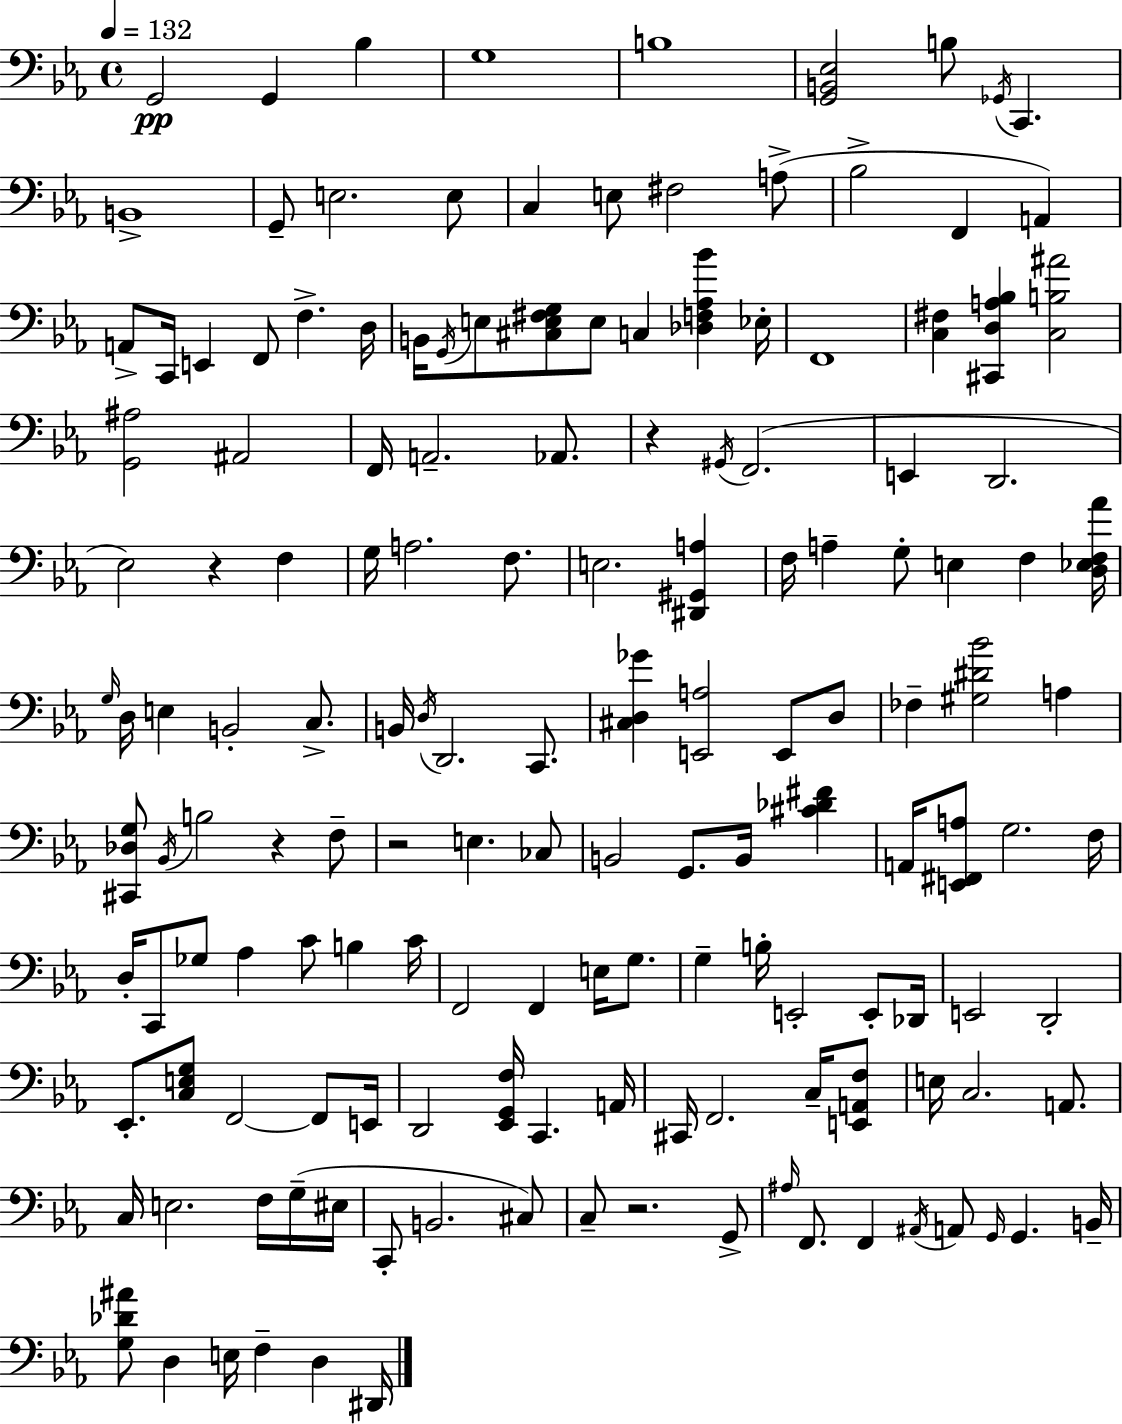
{
  \clef bass
  \time 4/4
  \defaultTimeSignature
  \key ees \major
  \tempo 4 = 132
  g,2\pp g,4 bes4 | g1 | b1 | <g, b, ees>2 b8 \acciaccatura { ges,16 } c,4. | \break b,1-> | g,8-- e2. e8 | c4 e8 fis2 a8->( | bes2-> f,4 a,4) | \break a,8-> c,16 e,4 f,8 f4.-> d16 | b,16 \acciaccatura { g,16 } e8 <cis e fis g>8 e8 c4 <des f aes bes'>4 ees16-. | f,1 | <c fis>4 <cis, d a bes>4 <c b ais'>2 | \break <g, ais>2 ais,2 | f,16 a,2.-- aes,8. | r4 \acciaccatura { gis,16 } f,2.( | e,4 d,2. | \break ees2) r4 f4 | g16 a2. f8. | e2. <dis, gis, a>4 | f16 a4-- g8-. e4 f4 <d ees f aes'>16 | \break \grace { g16 } d16 e4 b,2-. c8.-> | b,16 \acciaccatura { d16 } d,2. c,8. | <cis d ges'>4 <e, a>2 e,8 d8 | fes4-- <gis dis' bes'>2 a4 | \break <cis, des g>8 \acciaccatura { bes,16 } b2 r4 f8-- | r2 e4. ces8 | b,2 g,8. b,16 <cis' des' fis'>4 | a,16 <e, fis, a>8 g2. f16 | \break d16-. c,8 ges8 aes4 c'8 b4 c'16 | f,2 f,4 e16 g8. | g4-- b16-. e,2-. e,8-. des,16 | e,2 d,2-. | \break ees,8.-. <c e g>8 f,2~ f,8 e,16 | d,2 <ees, g, f>16 c,4. a,16 | cis,16 f,2. c16-- <e, a, f>8 | e16 c2. a,8. | \break c16 e2. f16 g16--( eis16 | c,8-. b,2. cis8) | c8-- r2. g,8-> | \grace { ais16 } f,8. f,4 \acciaccatura { ais,16 } a,8 \grace { g,16 } g,4. b,16-- | \break <g des' ais'>8 d4 e16 f4-- d4 dis,16 | \bar "|."
}